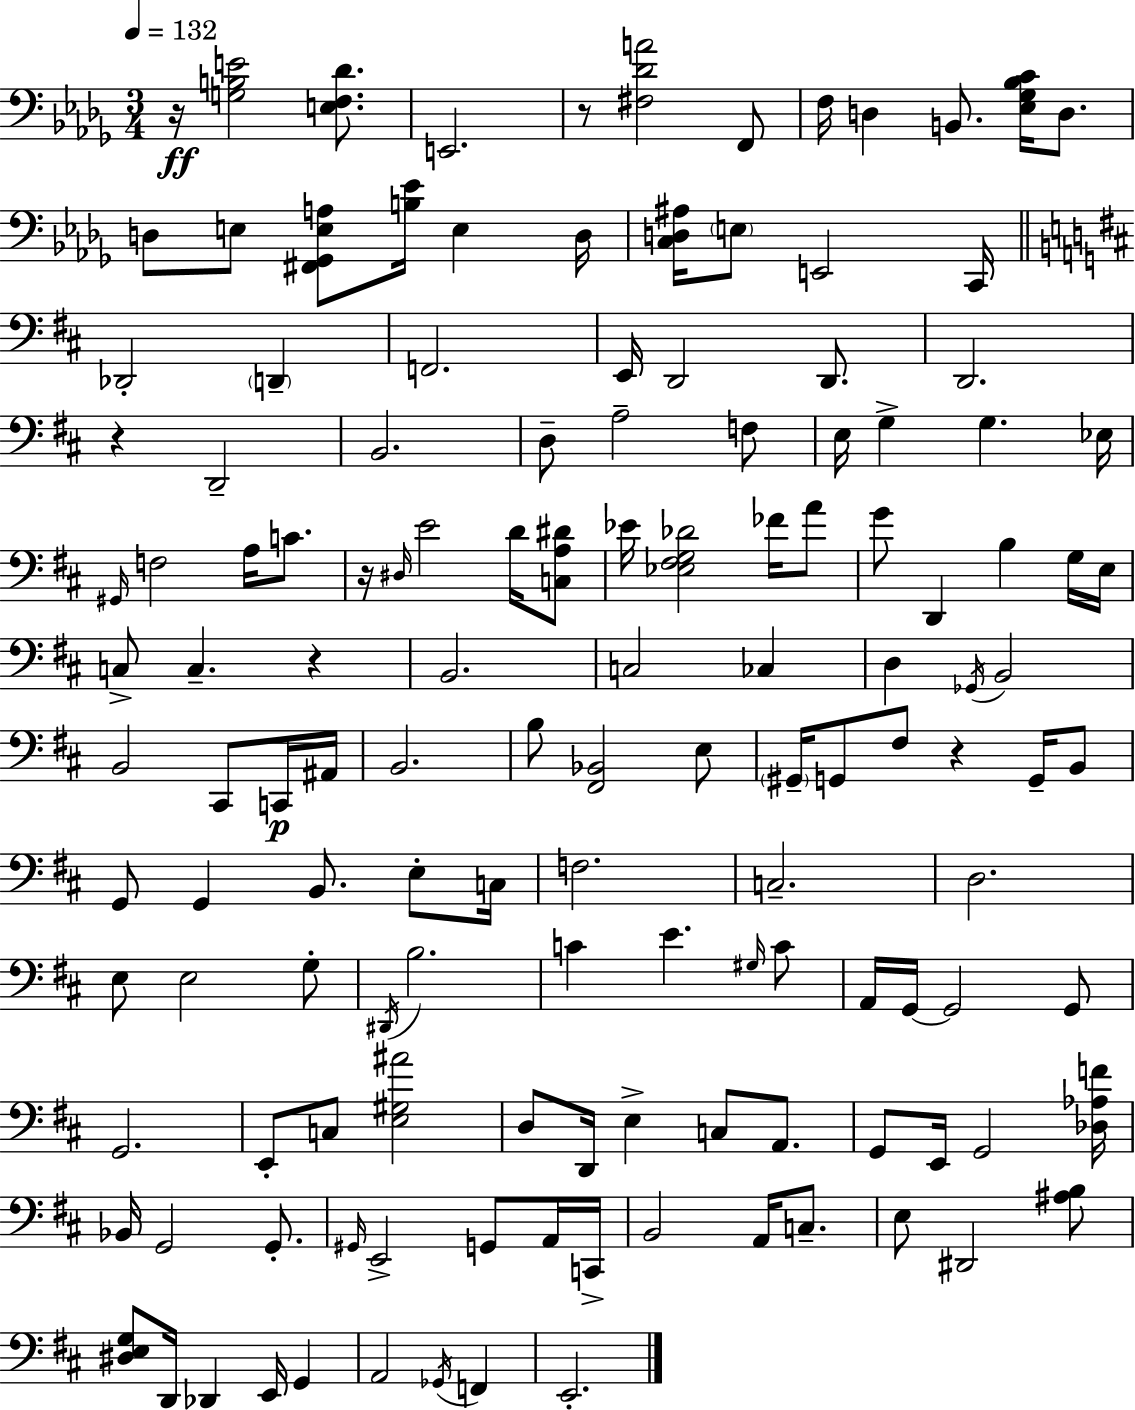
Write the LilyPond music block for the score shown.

{
  \clef bass
  \numericTimeSignature
  \time 3/4
  \key bes \minor
  \tempo 4 = 132
  r16\ff <g b e'>2 <e f des'>8. | e,2. | r8 <fis des' a'>2 f,8 | f16 d4 b,8. <ees ges bes c'>16 d8. | \break d8 e8 <fis, ges, e a>8 <b ees'>16 e4 d16 | <c d ais>16 \parenthesize e8 e,2 c,16 | \bar "||" \break \key d \major des,2-. \parenthesize d,4-- | f,2. | e,16 d,2 d,8. | d,2. | \break r4 d,2-- | b,2. | d8-- a2-- f8 | e16 g4-> g4. ees16 | \break \grace { gis,16 } f2 a16 c'8. | r16 \grace { dis16 } e'2 d'16 <c a dis'>8 | ees'16 <ees fis g des'>2 fes'16 a'8 | g'8 d,4 b4 g16 e16 | \break c8-> c4.-- r4 | b,2. | c2 ces4 | d4 \acciaccatura { ges,16 } b,2 | \break b,2 cis,8 c,16\p ais,16 | b,2. | b8 <fis, bes,>2 e8 | \parenthesize gis,16-- g,8 fis8 r4 g,16-- b,8 | \break g,8 g,4 b,8. e8-. c16 | f2. | c2.-- | d2. | \break e8 e2 g8-. | \acciaccatura { dis,16 } b2. | c'4 e'4. \grace { gis16 } c'8 | a,16 g,16~ g,2 g,8 | \break g,2. | e,8-. c8 <e gis ais'>2 | d8 d,16 e4-> c8 a,8. | g,8 e,16 g,2 <des aes f'>16 | \break bes,16 g,2 g,8.-. | \grace { gis,16 } e,2-> g,8 a,16 c,16-> | b,2 a,16 c8.-- | e8 dis,2 <ais b>8 | \break <dis e g>8 d,16 des,4 e,16 g,4 | a,2 \acciaccatura { ges,16 } f,4 | e,2.-. | \bar "|."
}